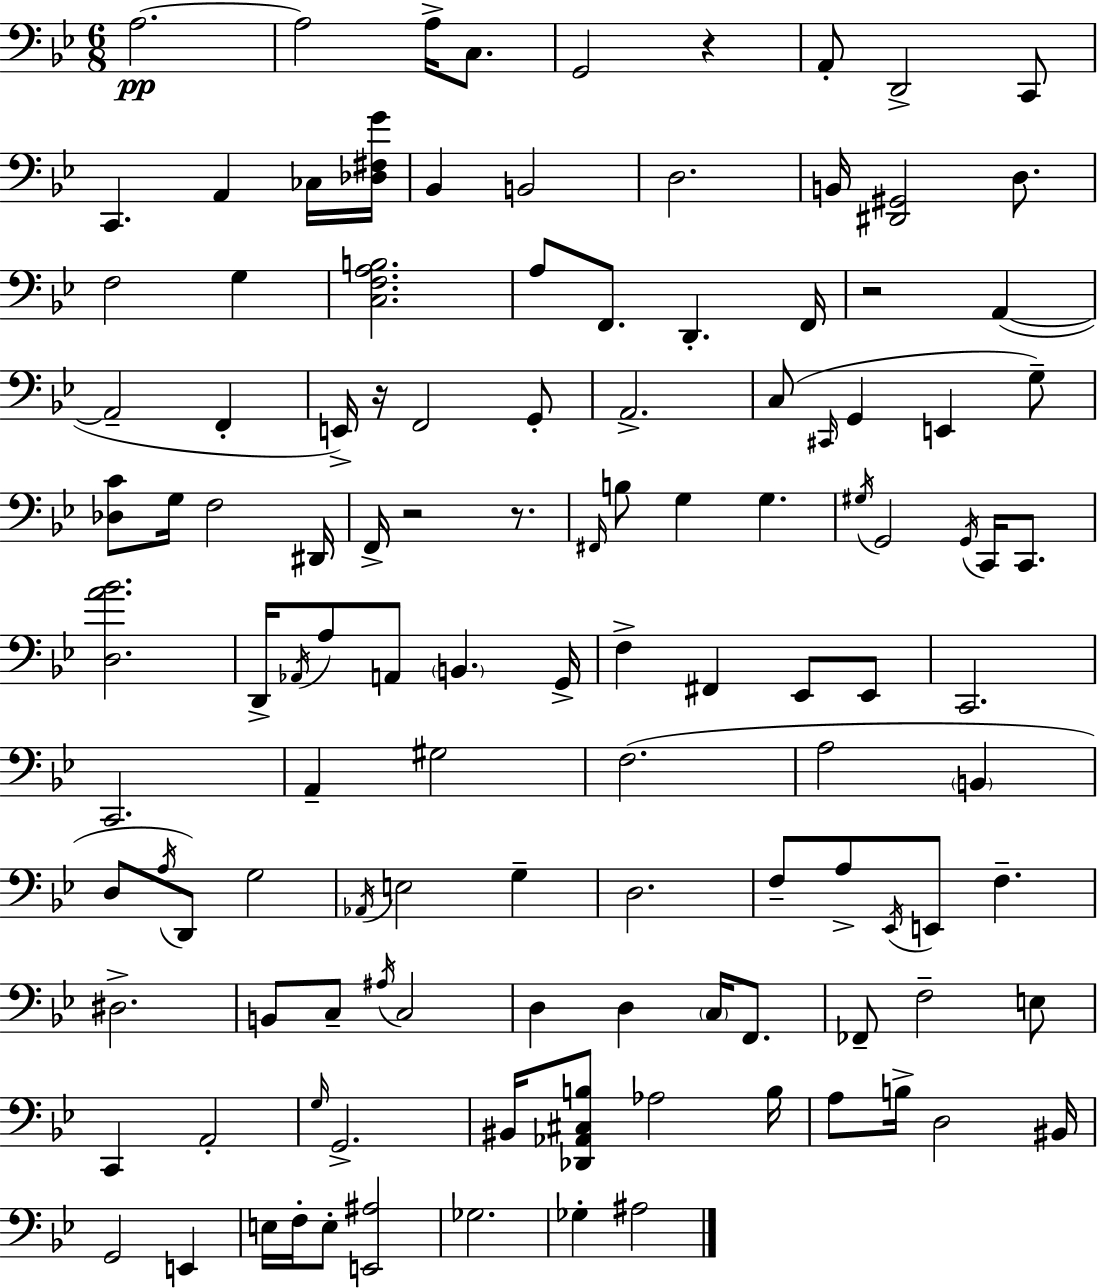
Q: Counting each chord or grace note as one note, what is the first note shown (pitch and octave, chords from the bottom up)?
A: A3